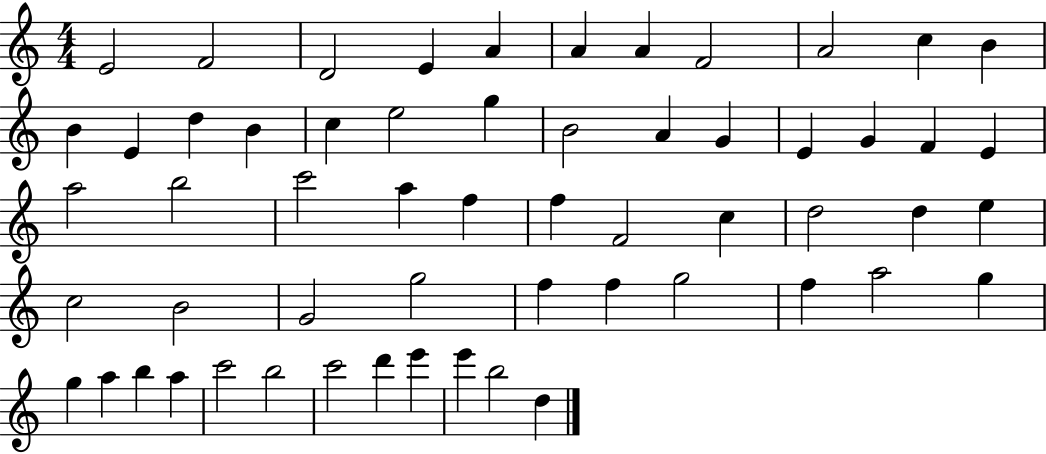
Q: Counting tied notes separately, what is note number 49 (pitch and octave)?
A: B5